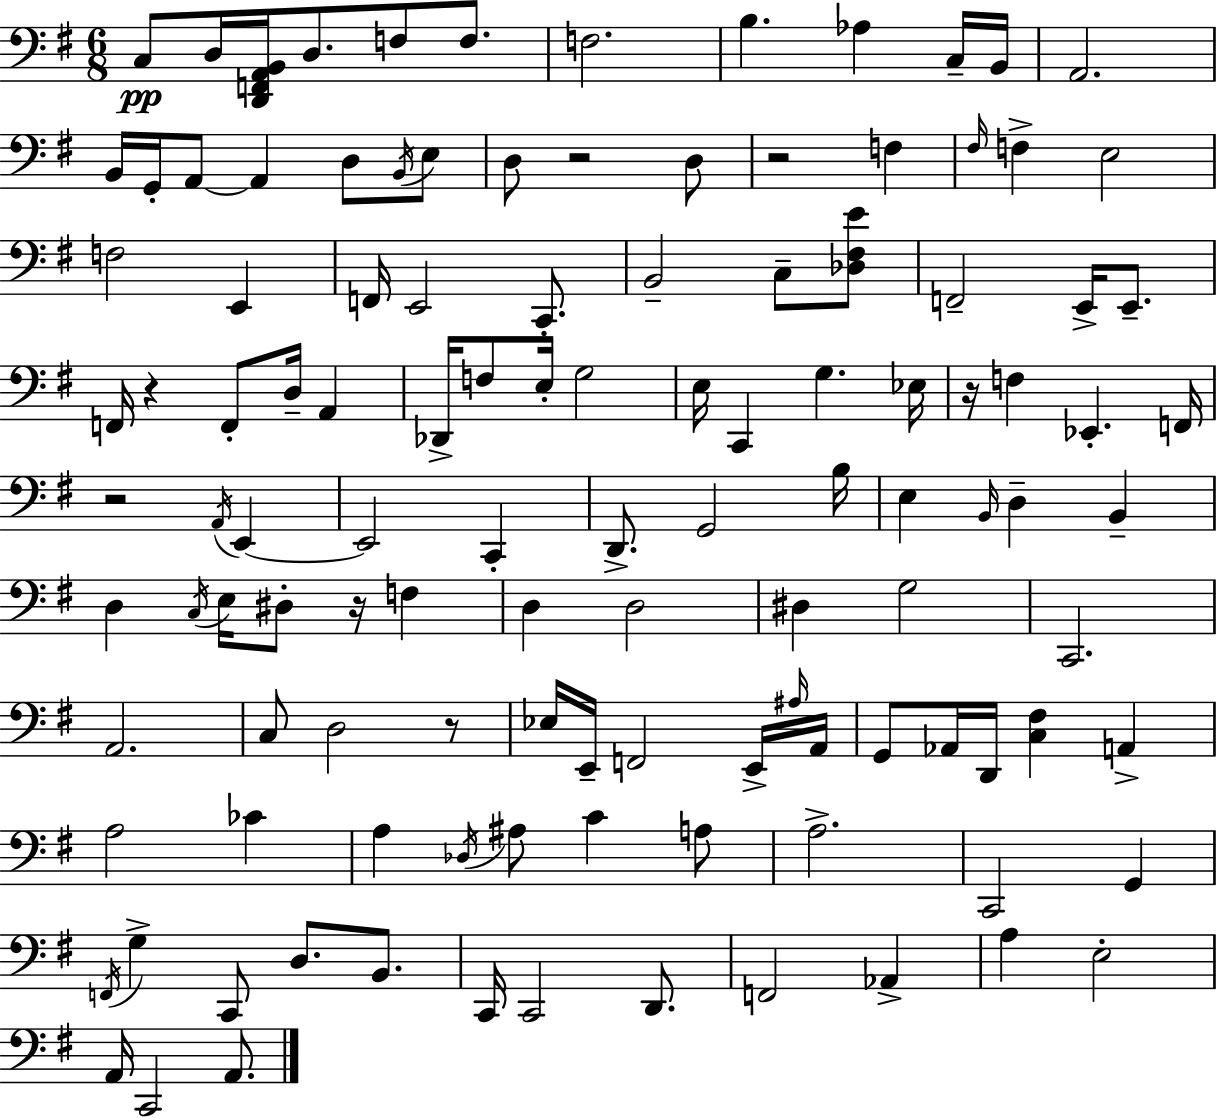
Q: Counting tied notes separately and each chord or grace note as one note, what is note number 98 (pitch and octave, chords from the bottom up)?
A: G3